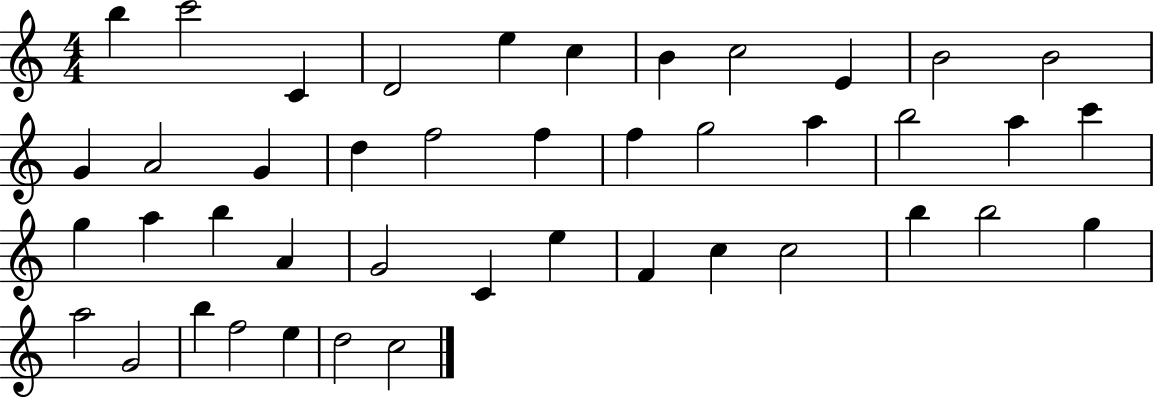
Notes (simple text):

B5/q C6/h C4/q D4/h E5/q C5/q B4/q C5/h E4/q B4/h B4/h G4/q A4/h G4/q D5/q F5/h F5/q F5/q G5/h A5/q B5/h A5/q C6/q G5/q A5/q B5/q A4/q G4/h C4/q E5/q F4/q C5/q C5/h B5/q B5/h G5/q A5/h G4/h B5/q F5/h E5/q D5/h C5/h